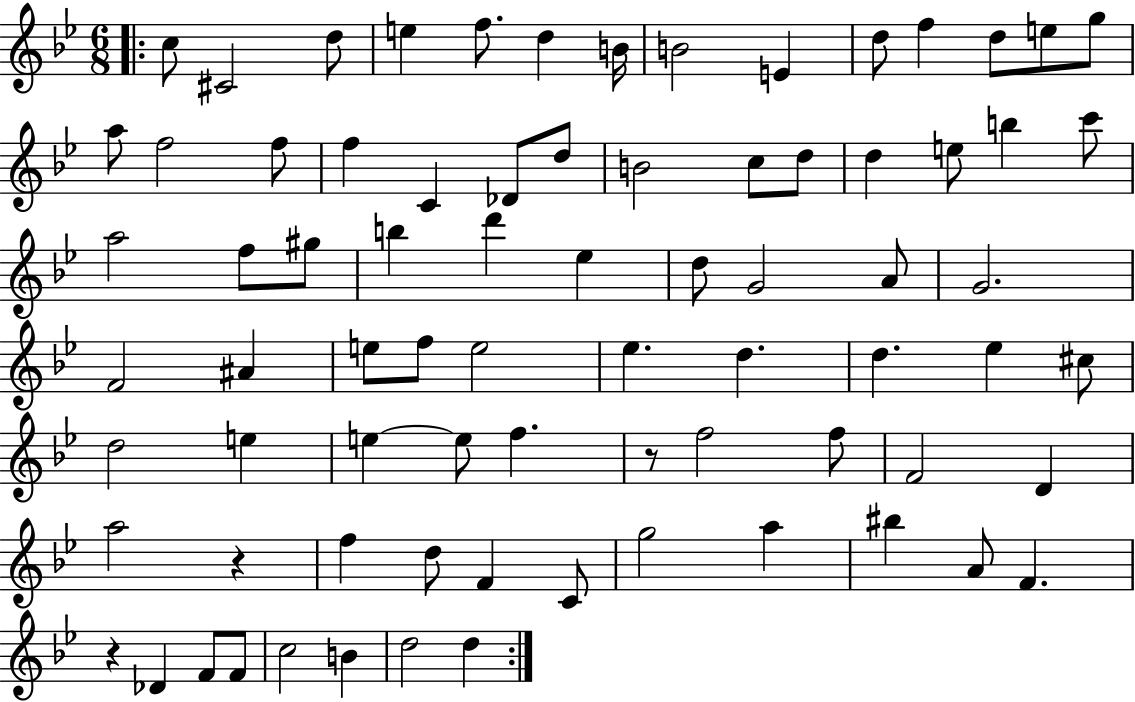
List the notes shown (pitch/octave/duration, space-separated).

C5/e C#4/h D5/e E5/q F5/e. D5/q B4/s B4/h E4/q D5/e F5/q D5/e E5/e G5/e A5/e F5/h F5/e F5/q C4/q Db4/e D5/e B4/h C5/e D5/e D5/q E5/e B5/q C6/e A5/h F5/e G#5/e B5/q D6/q Eb5/q D5/e G4/h A4/e G4/h. F4/h A#4/q E5/e F5/e E5/h Eb5/q. D5/q. D5/q. Eb5/q C#5/e D5/h E5/q E5/q E5/e F5/q. R/e F5/h F5/e F4/h D4/q A5/h R/q F5/q D5/e F4/q C4/e G5/h A5/q B#5/q A4/e F4/q. R/q Db4/q F4/e F4/e C5/h B4/q D5/h D5/q